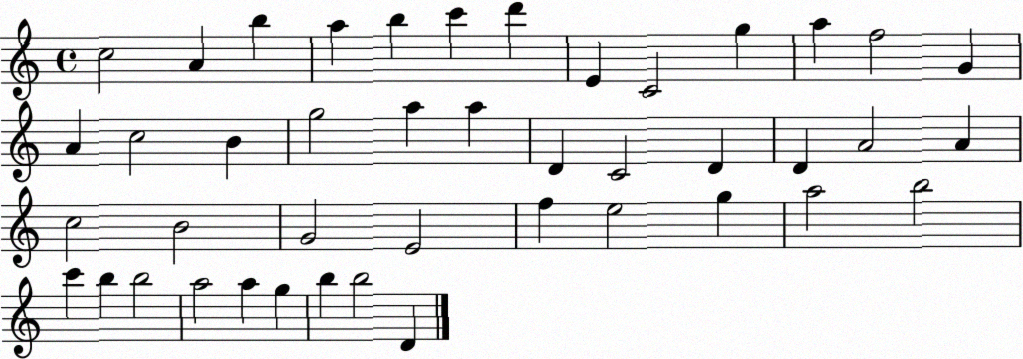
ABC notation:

X:1
T:
M:C
L:1/8
K:C
c4 A2 b2 | a2 b2 c'2 d'2 | E2 C4 g2 | a2 f4 G2 |
A2 c4 B2 | g4 a2 a2 | D2 C4 D2 | D2 A4 A2 |
c4 B4 | G4 E4 | f2 e4 g2 | a4 b4 |
c'2 b2 b4 | a4 a2 g2 | b2 b4 D2 |]